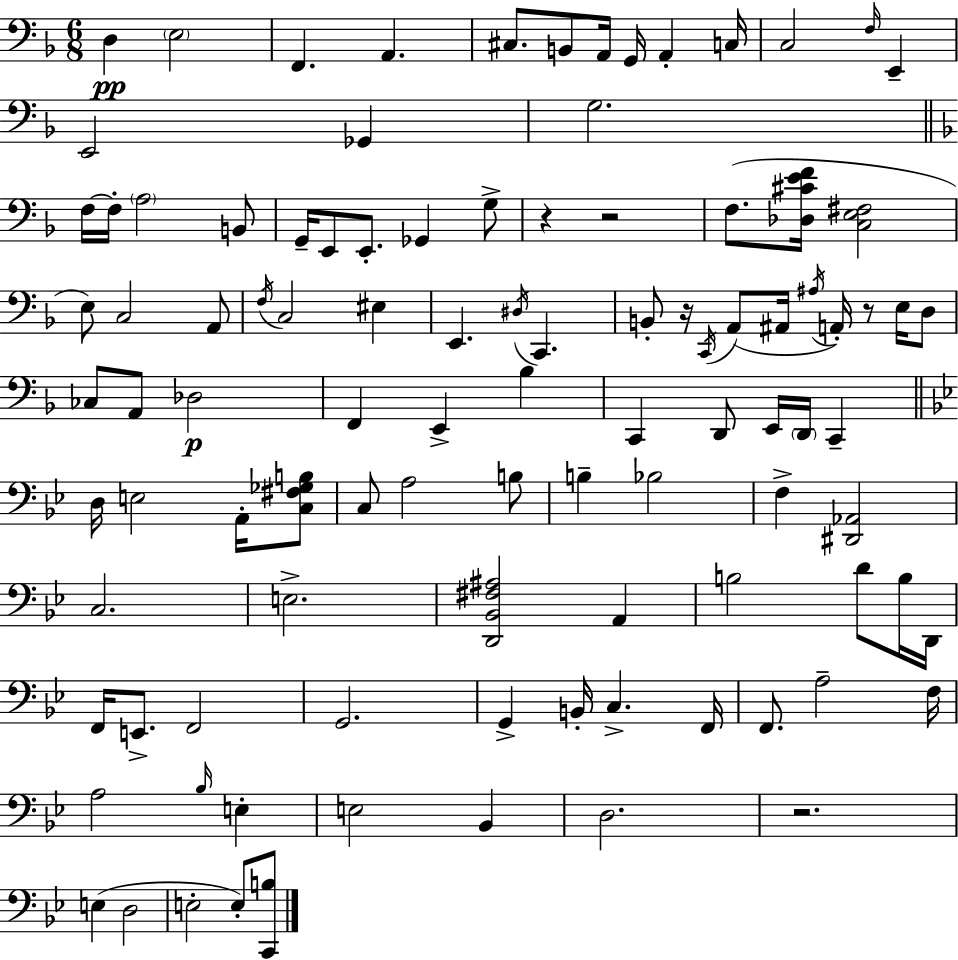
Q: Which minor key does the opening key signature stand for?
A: D minor